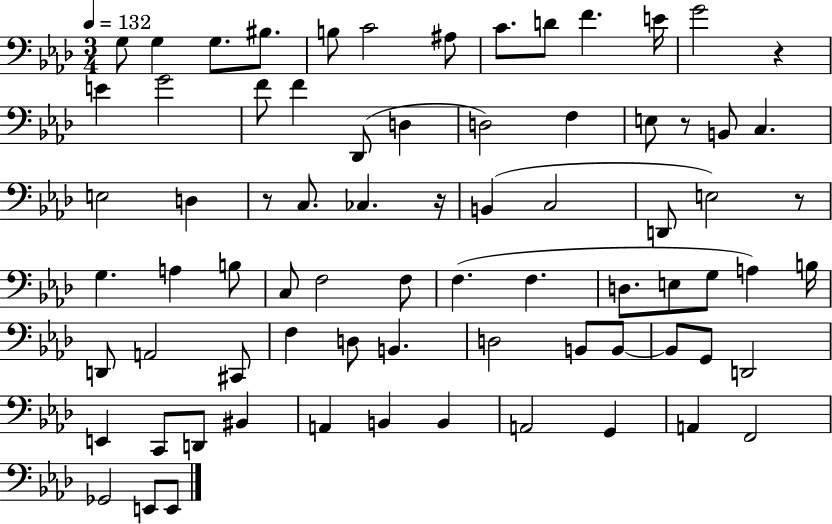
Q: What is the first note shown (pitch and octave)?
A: G3